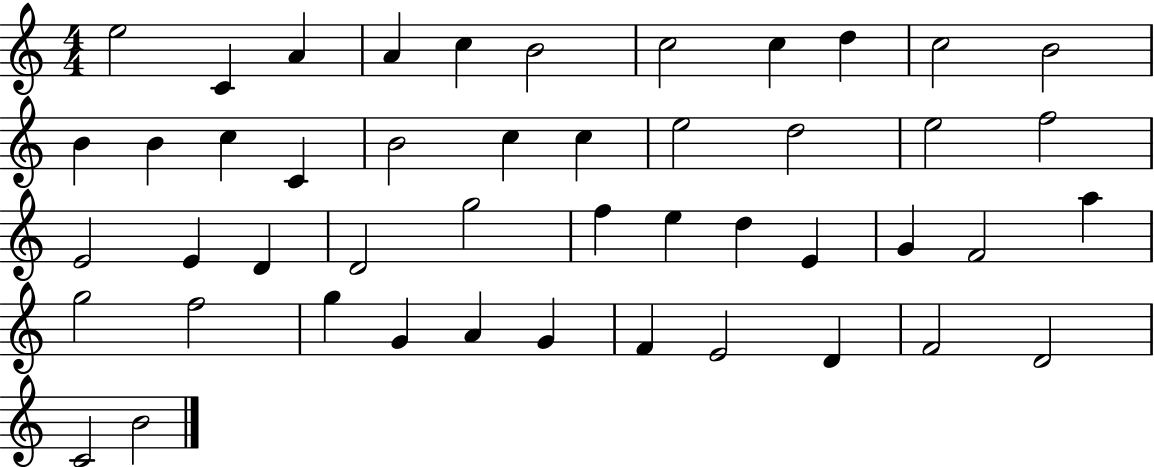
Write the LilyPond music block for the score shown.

{
  \clef treble
  \numericTimeSignature
  \time 4/4
  \key c \major
  e''2 c'4 a'4 | a'4 c''4 b'2 | c''2 c''4 d''4 | c''2 b'2 | \break b'4 b'4 c''4 c'4 | b'2 c''4 c''4 | e''2 d''2 | e''2 f''2 | \break e'2 e'4 d'4 | d'2 g''2 | f''4 e''4 d''4 e'4 | g'4 f'2 a''4 | \break g''2 f''2 | g''4 g'4 a'4 g'4 | f'4 e'2 d'4 | f'2 d'2 | \break c'2 b'2 | \bar "|."
}